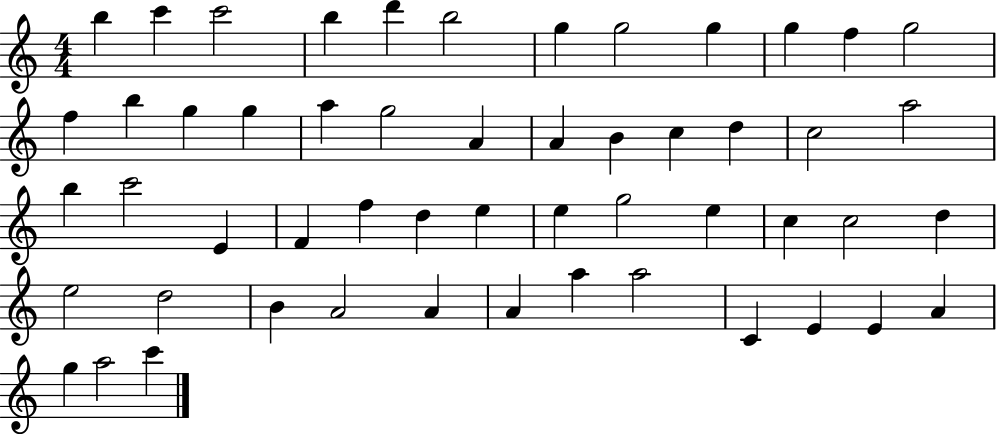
B5/q C6/q C6/h B5/q D6/q B5/h G5/q G5/h G5/q G5/q F5/q G5/h F5/q B5/q G5/q G5/q A5/q G5/h A4/q A4/q B4/q C5/q D5/q C5/h A5/h B5/q C6/h E4/q F4/q F5/q D5/q E5/q E5/q G5/h E5/q C5/q C5/h D5/q E5/h D5/h B4/q A4/h A4/q A4/q A5/q A5/h C4/q E4/q E4/q A4/q G5/q A5/h C6/q